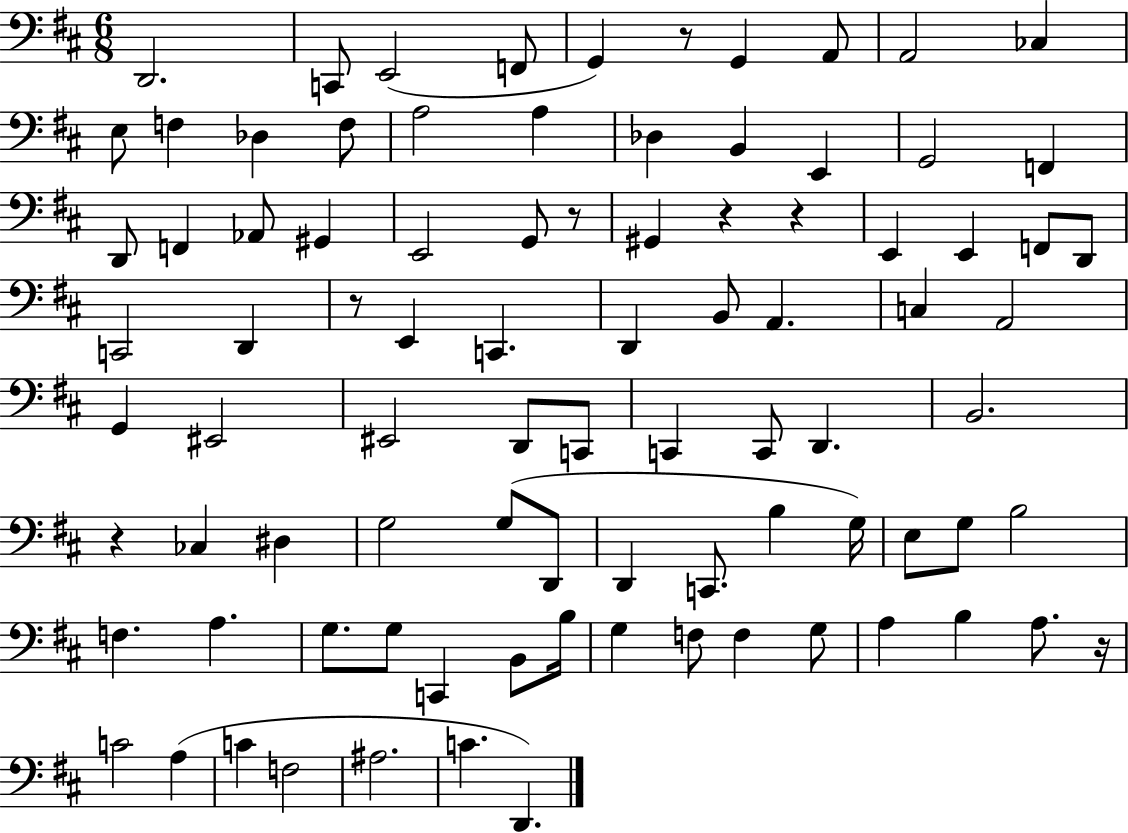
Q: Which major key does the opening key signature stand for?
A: D major